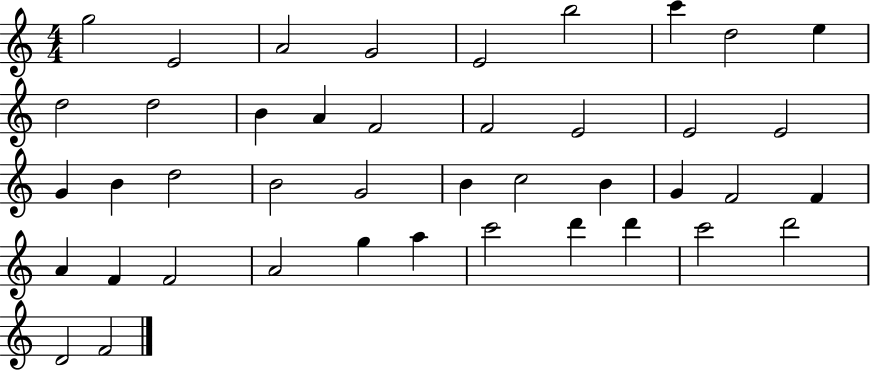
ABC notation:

X:1
T:
M:4/4
L:1/8
K:C
g4 E4 | A4 G4 | E4 b4 | c'2 d4 e2 |
d4 d4 | B2 A2 F4 | F4 E4 | E4 E4 |
G2 B2 d4 | B4 G4 | B2 c4 B2 | G2 F4 F2 |
A2 F2 F4 | A4 g2 a2 | c'4 d'2 d'2 | c'4 d'4 |
D4 F4 |]